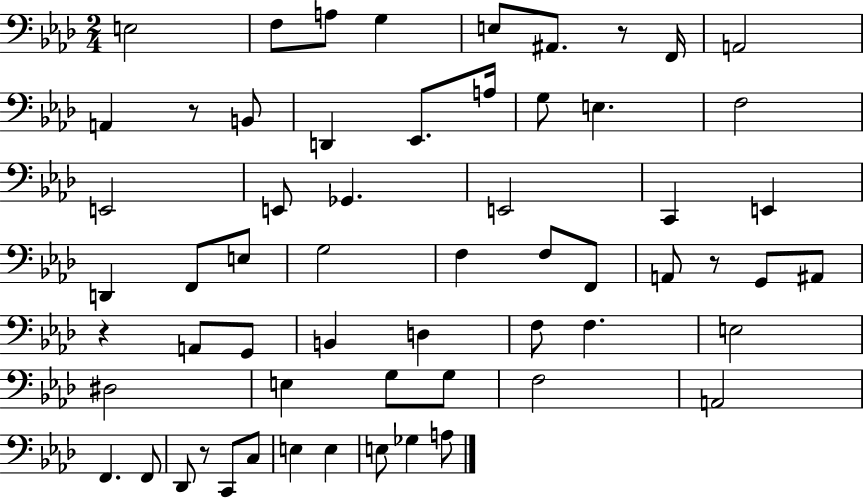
E3/h F3/e A3/e G3/q E3/e A#2/e. R/e F2/s A2/h A2/q R/e B2/e D2/q Eb2/e. A3/s G3/e E3/q. F3/h E2/h E2/e Gb2/q. E2/h C2/q E2/q D2/q F2/e E3/e G3/h F3/q F3/e F2/e A2/e R/e G2/e A#2/e R/q A2/e G2/e B2/q D3/q F3/e F3/q. E3/h D#3/h E3/q G3/e G3/e F3/h A2/h F2/q. F2/e Db2/e R/e C2/e C3/e E3/q E3/q E3/e Gb3/q A3/e